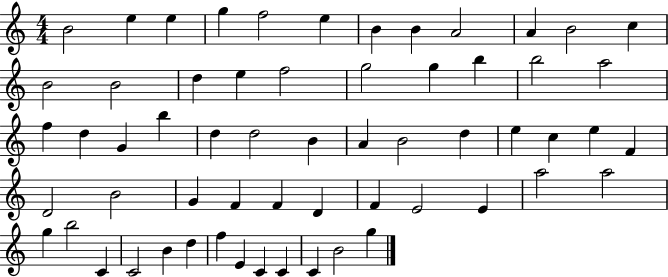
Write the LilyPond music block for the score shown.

{
  \clef treble
  \numericTimeSignature
  \time 4/4
  \key c \major
  b'2 e''4 e''4 | g''4 f''2 e''4 | b'4 b'4 a'2 | a'4 b'2 c''4 | \break b'2 b'2 | d''4 e''4 f''2 | g''2 g''4 b''4 | b''2 a''2 | \break f''4 d''4 g'4 b''4 | d''4 d''2 b'4 | a'4 b'2 d''4 | e''4 c''4 e''4 f'4 | \break d'2 b'2 | g'4 f'4 f'4 d'4 | f'4 e'2 e'4 | a''2 a''2 | \break g''4 b''2 c'4 | c'2 b'4 d''4 | f''4 e'4 c'4 c'4 | c'4 b'2 g''4 | \break \bar "|."
}